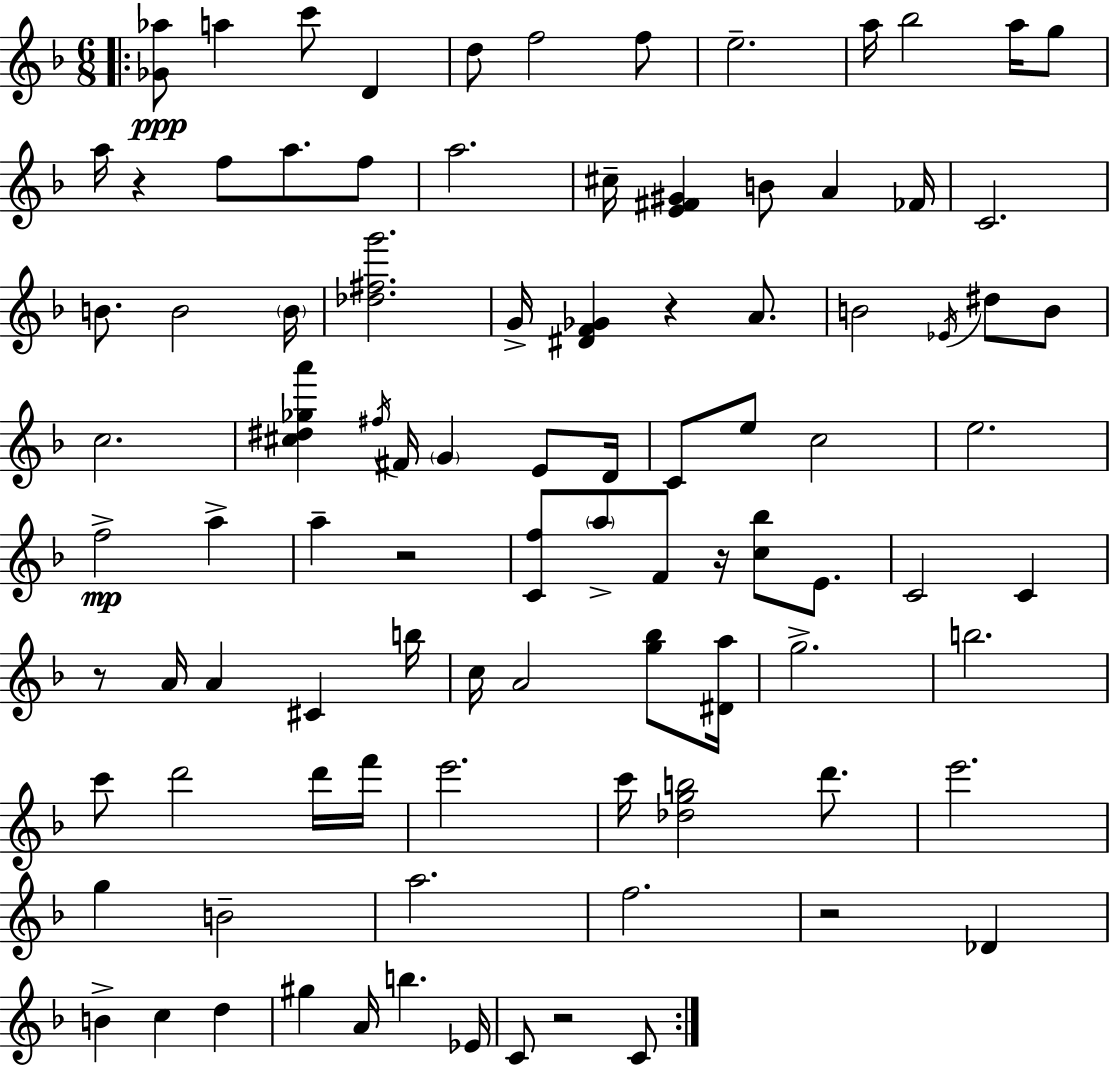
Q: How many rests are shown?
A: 7